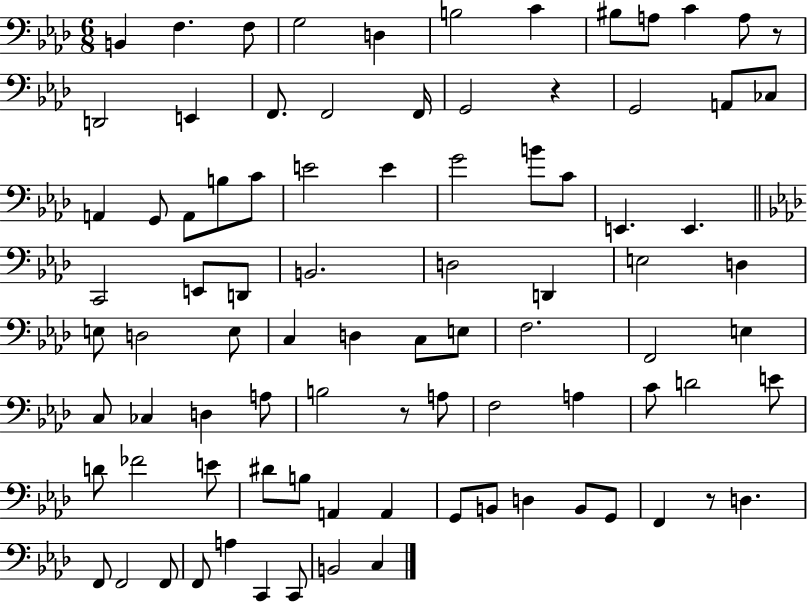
{
  \clef bass
  \numericTimeSignature
  \time 6/8
  \key aes \major
  b,4 f4. f8 | g2 d4 | b2 c'4 | bis8 a8 c'4 a8 r8 | \break d,2 e,4 | f,8. f,2 f,16 | g,2 r4 | g,2 a,8 ces8 | \break a,4 g,8 a,8 b8 c'8 | e'2 e'4 | g'2 b'8 c'8 | e,4. e,4. | \break \bar "||" \break \key aes \major c,2 e,8 d,8 | b,2. | d2 d,4 | e2 d4 | \break e8 d2 e8 | c4 d4 c8 e8 | f2. | f,2 e4 | \break c8 ces4 d4 a8 | b2 r8 a8 | f2 a4 | c'8 d'2 e'8 | \break d'8 fes'2 e'8 | dis'8 b8 a,4 a,4 | g,8 b,8 d4 b,8 g,8 | f,4 r8 d4. | \break f,8 f,2 f,8 | f,8 a4 c,4 c,8 | b,2 c4 | \bar "|."
}